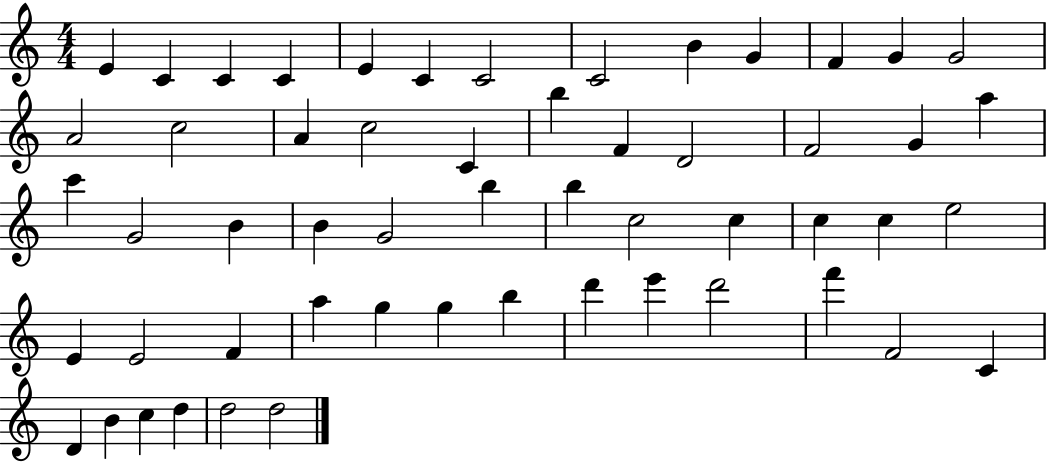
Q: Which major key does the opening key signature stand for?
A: C major